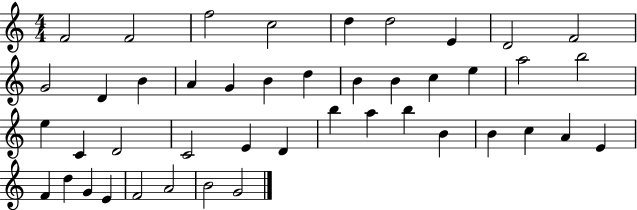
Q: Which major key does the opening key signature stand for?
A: C major